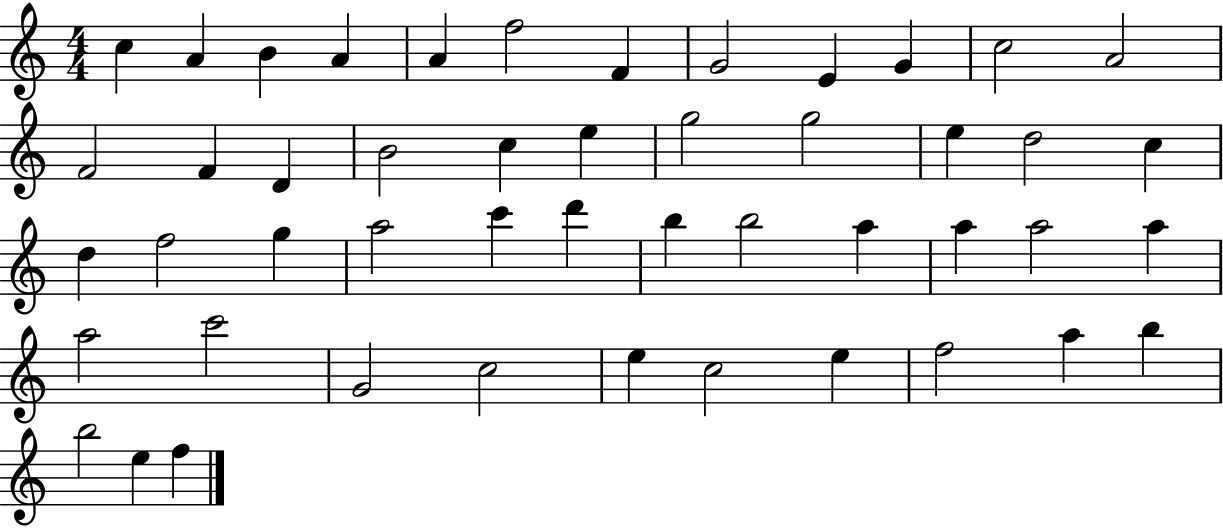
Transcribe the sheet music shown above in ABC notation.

X:1
T:
M:4/4
L:1/8
K:C
c2 A2 B2 A2 | A2 f4 F2 | G4 E2 G2 | c4 A4 |
F4 F2 D2 | B4 c2 e2 | g4 g4 | e2 d4 c2 |
d2 f4 g2 | a4 c'2 d'2 | b2 b4 a2 | a2 a4 a2 |
a4 c'4 | G4 c4 | e2 c4 e2 | f4 a2 b2 |
b4 e2 f2 |]